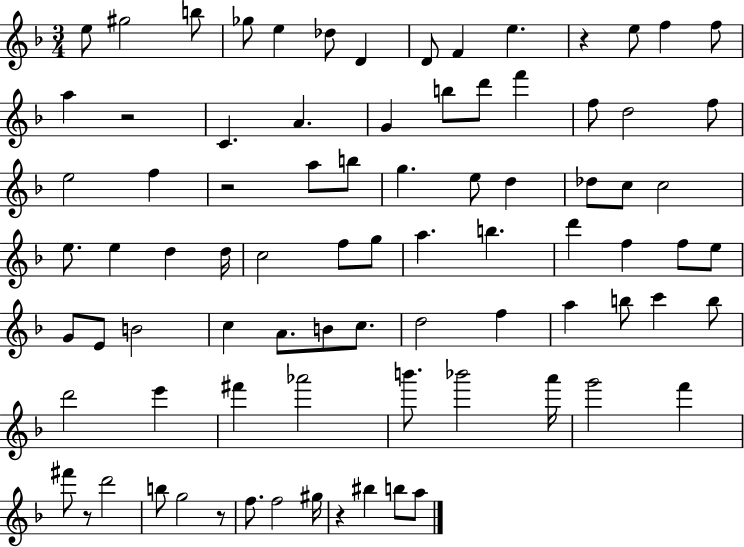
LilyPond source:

{
  \clef treble
  \numericTimeSignature
  \time 3/4
  \key f \major
  e''8 gis''2 b''8 | ges''8 e''4 des''8 d'4 | d'8 f'4 e''4. | r4 e''8 f''4 f''8 | \break a''4 r2 | c'4. a'4. | g'4 b''8 d'''8 f'''4 | f''8 d''2 f''8 | \break e''2 f''4 | r2 a''8 b''8 | g''4. e''8 d''4 | des''8 c''8 c''2 | \break e''8. e''4 d''4 d''16 | c''2 f''8 g''8 | a''4. b''4. | d'''4 f''4 f''8 e''8 | \break g'8 e'8 b'2 | c''4 a'8. b'8 c''8. | d''2 f''4 | a''4 b''8 c'''4 b''8 | \break d'''2 e'''4 | fis'''4 aes'''2 | b'''8. bes'''2 a'''16 | g'''2 f'''4 | \break fis'''8 r8 d'''2 | b''8 g''2 r8 | f''8. f''2 gis''16 | r4 bis''4 b''8 a''8 | \break \bar "|."
}